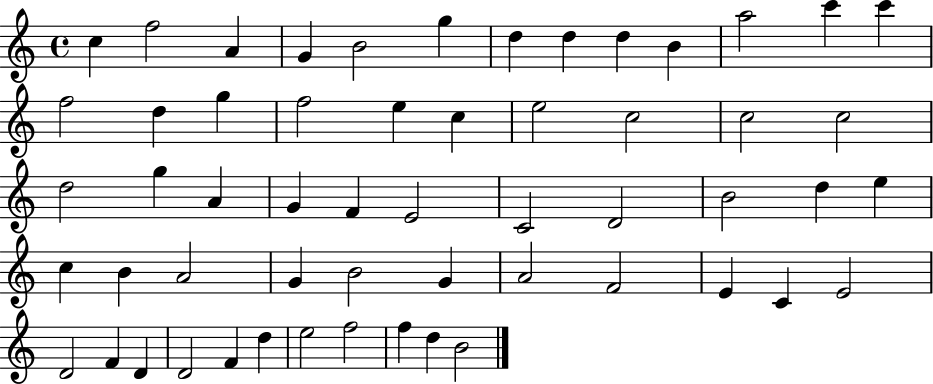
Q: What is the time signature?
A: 4/4